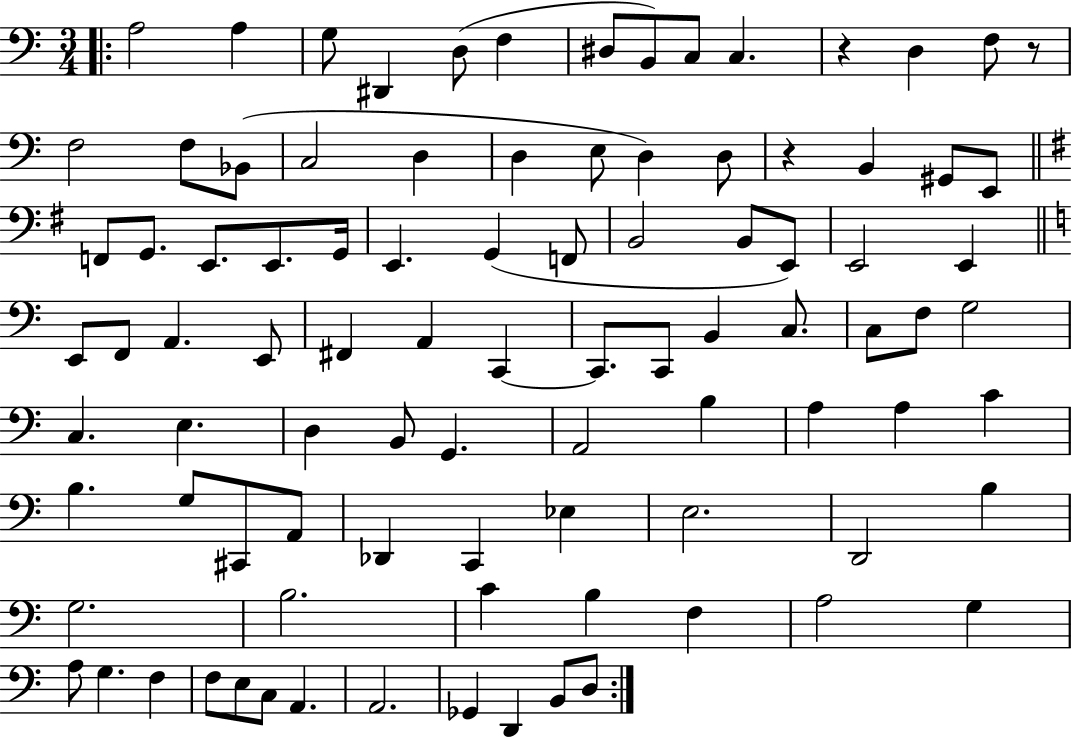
A3/h A3/q G3/e D#2/q D3/e F3/q D#3/e B2/e C3/e C3/q. R/q D3/q F3/e R/e F3/h F3/e Bb2/e C3/h D3/q D3/q E3/e D3/q D3/e R/q B2/q G#2/e E2/e F2/e G2/e. E2/e. E2/e. G2/s E2/q. G2/q F2/e B2/h B2/e E2/e E2/h E2/q E2/e F2/e A2/q. E2/e F#2/q A2/q C2/q C2/e. C2/e B2/q C3/e. C3/e F3/e G3/h C3/q. E3/q. D3/q B2/e G2/q. A2/h B3/q A3/q A3/q C4/q B3/q. G3/e C#2/e A2/e Db2/q C2/q Eb3/q E3/h. D2/h B3/q G3/h. B3/h. C4/q B3/q F3/q A3/h G3/q A3/e G3/q. F3/q F3/e E3/e C3/e A2/q. A2/h. Gb2/q D2/q B2/e D3/e